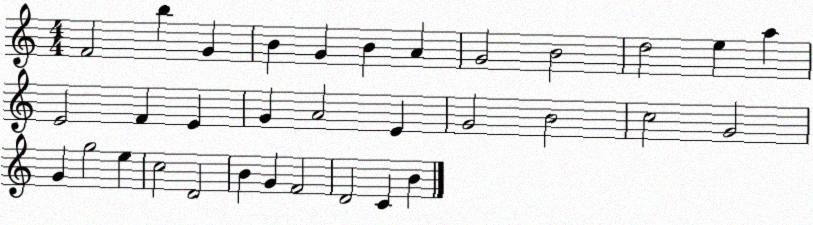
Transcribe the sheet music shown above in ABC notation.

X:1
T:
M:4/4
L:1/8
K:C
F4 b2 G2 | B2 G2 B2 A2 | G4 B4 | d4 e2 a2 |
E4 F2 E2 | G2 A4 E2 | G4 B4 | c4 G4 |
G2 g4 e2 | c4 D4 | B2 G2 F4 | D4 C2 B2 |]